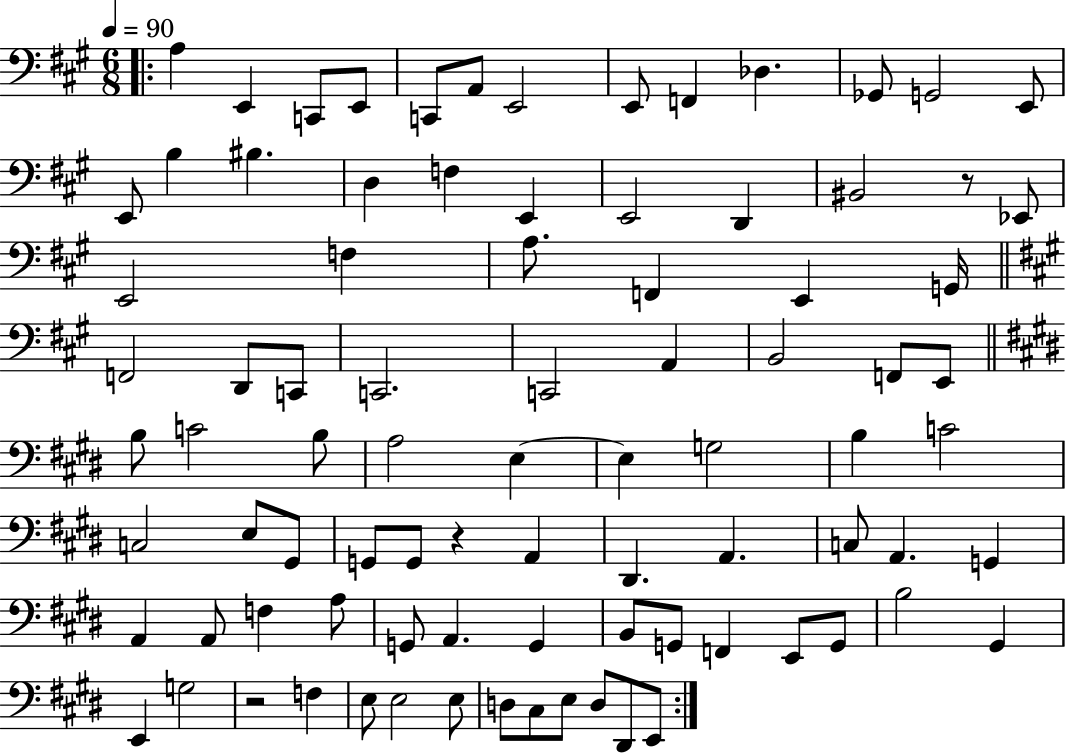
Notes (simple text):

A3/q E2/q C2/e E2/e C2/e A2/e E2/h E2/e F2/q Db3/q. Gb2/e G2/h E2/e E2/e B3/q B#3/q. D3/q F3/q E2/q E2/h D2/q B#2/h R/e Eb2/e E2/h F3/q A3/e. F2/q E2/q G2/s F2/h D2/e C2/e C2/h. C2/h A2/q B2/h F2/e E2/e B3/e C4/h B3/e A3/h E3/q E3/q G3/h B3/q C4/h C3/h E3/e G#2/e G2/e G2/e R/q A2/q D#2/q. A2/q. C3/e A2/q. G2/q A2/q A2/e F3/q A3/e G2/e A2/q. G2/q B2/e G2/e F2/q E2/e G2/e B3/h G#2/q E2/q G3/h R/h F3/q E3/e E3/h E3/e D3/e C#3/e E3/e D3/e D#2/e E2/e